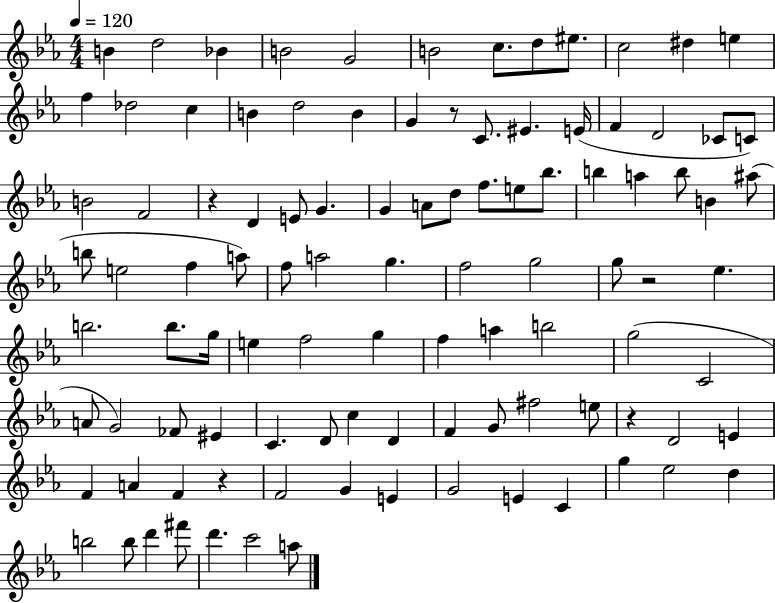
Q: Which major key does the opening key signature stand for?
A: Eb major